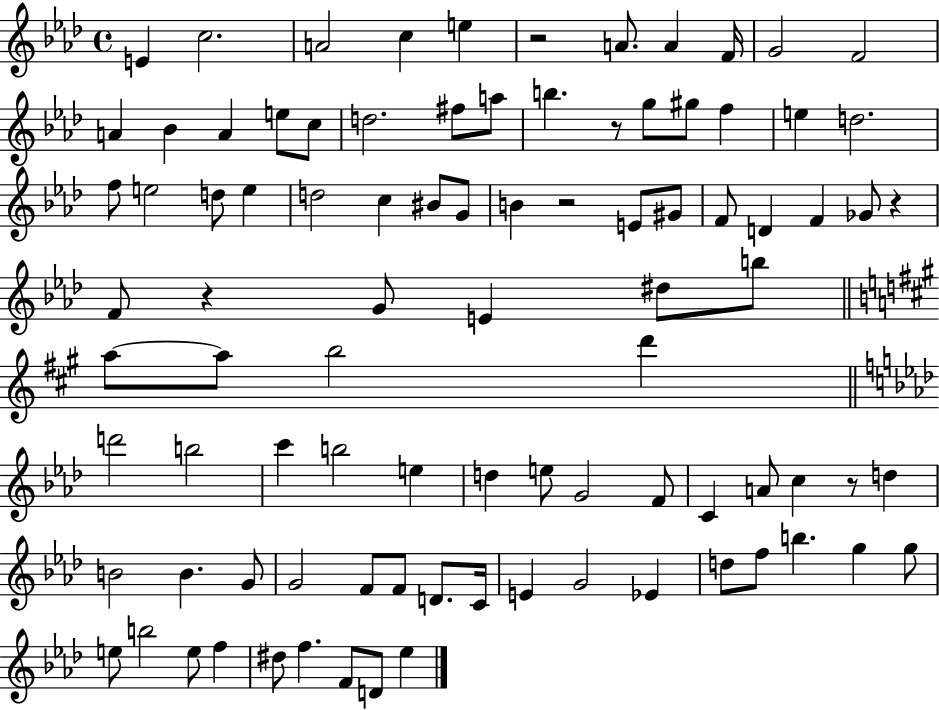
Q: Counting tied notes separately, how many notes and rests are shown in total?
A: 92